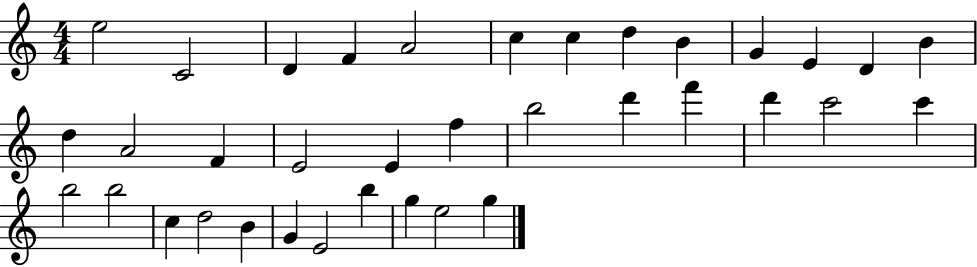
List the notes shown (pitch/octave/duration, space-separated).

E5/h C4/h D4/q F4/q A4/h C5/q C5/q D5/q B4/q G4/q E4/q D4/q B4/q D5/q A4/h F4/q E4/h E4/q F5/q B5/h D6/q F6/q D6/q C6/h C6/q B5/h B5/h C5/q D5/h B4/q G4/q E4/h B5/q G5/q E5/h G5/q